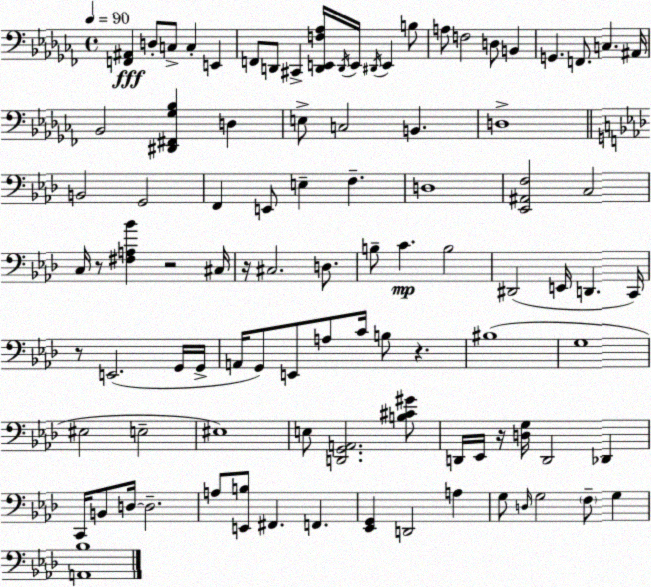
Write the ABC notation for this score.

X:1
T:
M:C
L:1/8
Q:1/4=90
K:Abm clef=bass
!fff![=F,,^A,,]2 .=D, !accent!=C, .=C,2 =E,,2 | =F,, =D,, !accent!^C,,2 [=D,,=E,,=F,A,]/2 {/=D,,/2} =E,,/2 {/^D,,/2} =E,,2 =B, | =A, =F,4 =D, =B,,2 | =G,,3 =F,,3/2 =C,3 ^A,,/2 |
B,,4 [^D,,^F,,G,B,]2 =D,2 | !accent!=E, =C,4 =B,,3 | !accent!=D,8 ||
K:Ab clef=bass
=B,,4 G,,4 | F,,2 =E,, !tenuto!=E,2 !tenuto!F,3 | =D,8 | [E,,^A,,F,]4 C,4 |
C,/2 z [^F,=A,B]2 z4 ^C,/2 | z/2 ^C,6 =D,3/2 | !tenuto!=B, !mp!C3 =B,4 | (^D,,4 =E,,/2 =D,,3 C,,/2) |
z (=E,,6 G,,/2 !accent!G,,/2 | =A,,/2 G,,) =E,, =A, C/2 =B, z3 | (^B,8 | G,8 |
^E,4 !tenuto!=E,4 | ^E,8) | =E, [=D,,G,,=A,,]6 [=B,^C^G] | =D,,/2 E,,/2 z/2 [=D,G,]/2 =D,,4 _D,,2 |
C,,/2 =B,, =D,/2- !tenuto!=D,6 | =A, [=E,,=B,] ^F,,3 =F,,3 | [E,,G,,]2 =D,,4 =A,2 | G, {=D,/2} G,4 !tenuto!F, G,2 |
[=A,,B,]8 |]